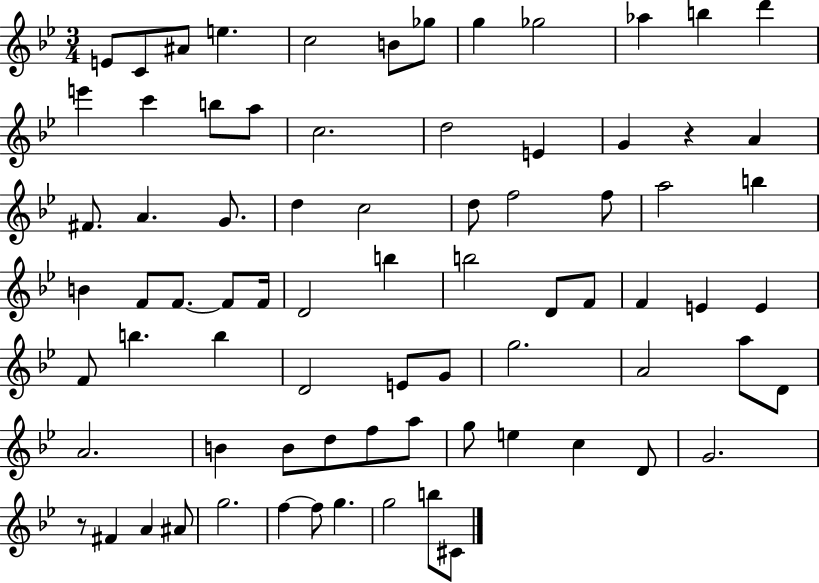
X:1
T:
M:3/4
L:1/8
K:Bb
=E C ^A =e3 | c4 =B _g | g2 _g4 | _a2 =b2 d'2 |
=e'2 c'2 =b a | c6 | d4 =E2 | G2 z2 A2 |
^F3/2 A3 G3/2 | d2 c4 | d f4 f | a4 =b2 |
=B2 F F3/2- F F/2 | D4 =b2 | =b4 D F | F2 =E2 =E2 |
F =b3 =b2 | D4 =E G | g6 | A4 a D |
A6 | =B2 =B d f a | g =e2 c2 D | G6 |
z ^F2 A2 ^A | g6 | f2- f g3 | g4 =b ^C |]